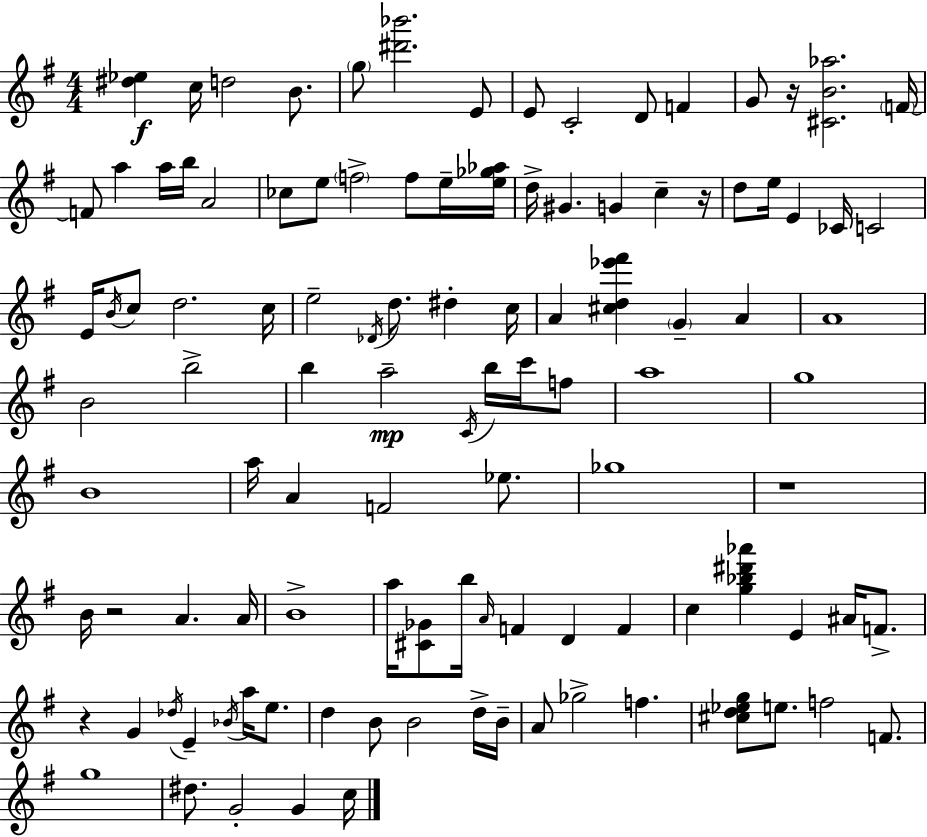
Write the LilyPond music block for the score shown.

{
  \clef treble
  \numericTimeSignature
  \time 4/4
  \key e \minor
  <dis'' ees''>4\f c''16 d''2 b'8. | \parenthesize g''8 <dis''' bes'''>2. e'8 | e'8 c'2-. d'8 f'4 | g'8 r16 <cis' b' aes''>2. \parenthesize f'16~ | \break f'8 a''4 a''16 b''16 a'2 | ces''8 e''8 \parenthesize f''2-> f''8 e''16-- <e'' ges'' aes''>16 | d''16-> gis'4. g'4 c''4-- r16 | d''8 e''16 e'4 ces'16 c'2 | \break e'16 \acciaccatura { b'16 } c''8 d''2. c''16 | e''2-- \acciaccatura { des'16 } d''8. dis''4-. c''16 | a'4 <cis'' d'' ees''' fis'''>4 \parenthesize g'4-- a'4 | a'1 | \break b'2 b''2-> | b''4 a''2--\mp \acciaccatura { c'16 } b''16 c'''16 f''8 | a''1 | g''1 | \break b'1 | a''16 a'4 f'2 ees''8. | ges''1 | r1 | \break b'16 r2 a'4. a'16 | b'1-> | a''16 <cis' ges'>8 b''16 \grace { a'16 } f'4 d'4 f'4 | c''4 <g'' bes'' dis''' aes'''>4 e'4 ais'16 f'8.-> | \break r4 g'4 \acciaccatura { des''16 } e'4-- \acciaccatura { bes'16 } a''16 e''8. | d''4 b'8 b'2 d''16-> b'16-- | a'8 ges''2-> f''4. | <cis'' d'' ees'' g''>8 e''8. f''2 f'8. | \break g''1 | dis''8. g'2-. g'4 c''16 | \bar "|."
}